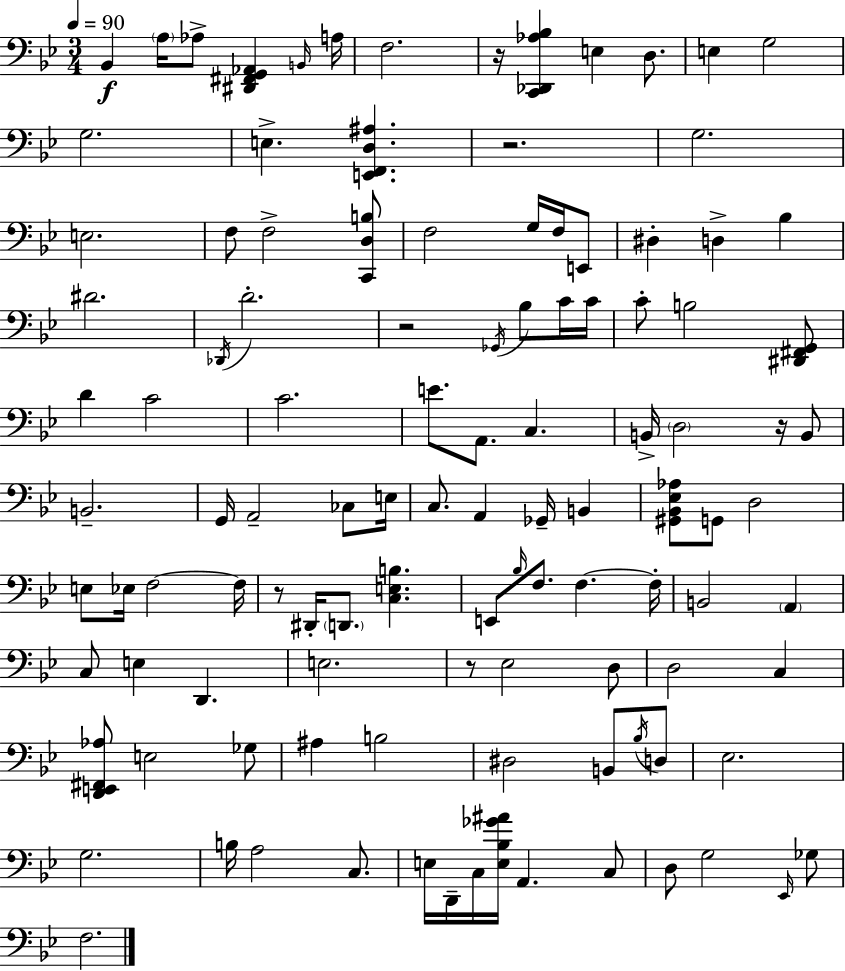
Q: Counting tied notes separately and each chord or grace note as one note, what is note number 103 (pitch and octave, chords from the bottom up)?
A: Eb2